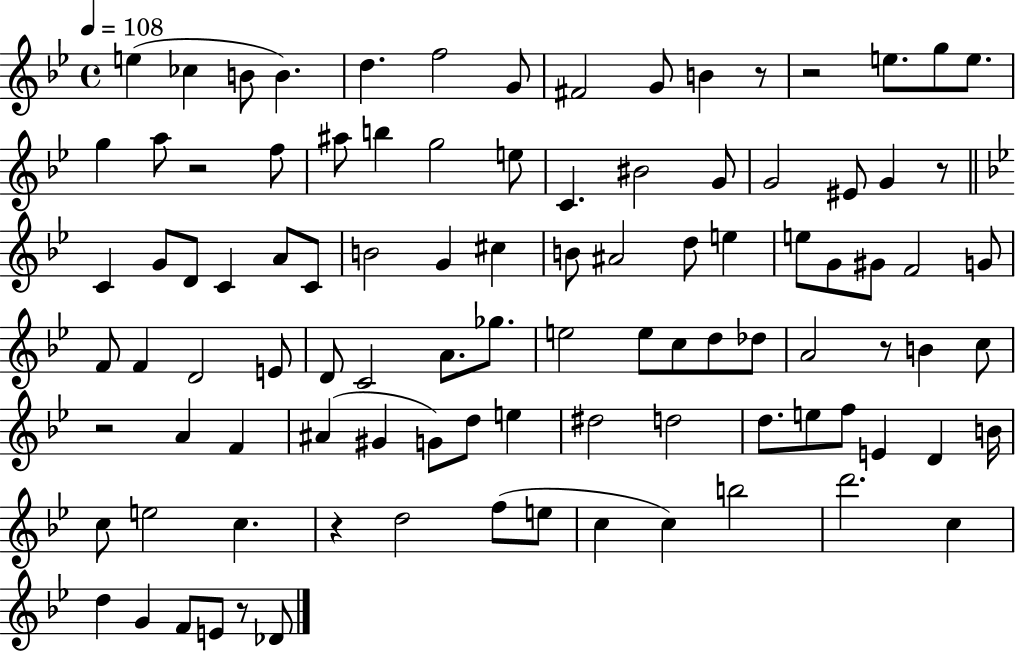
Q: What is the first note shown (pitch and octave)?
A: E5